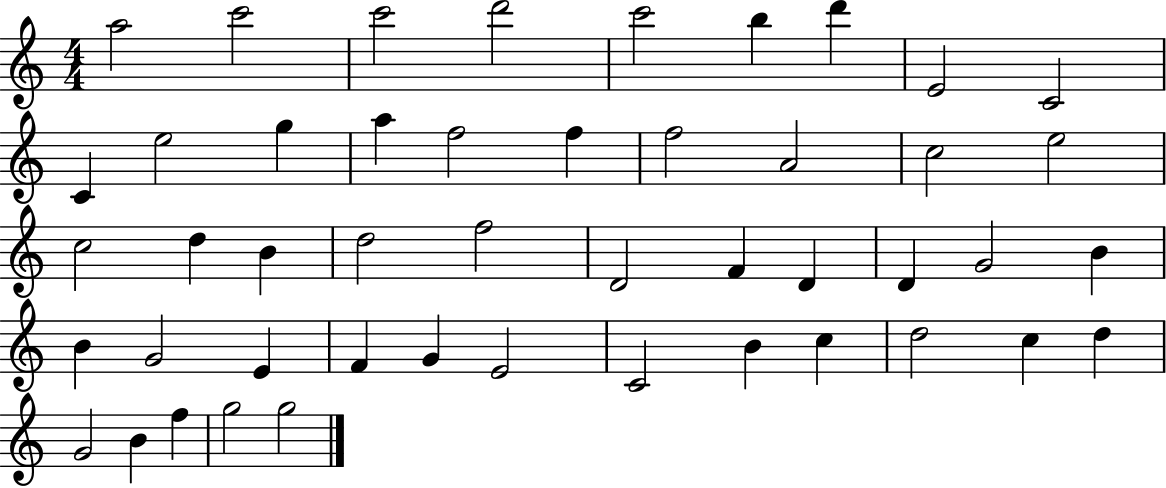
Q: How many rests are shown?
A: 0